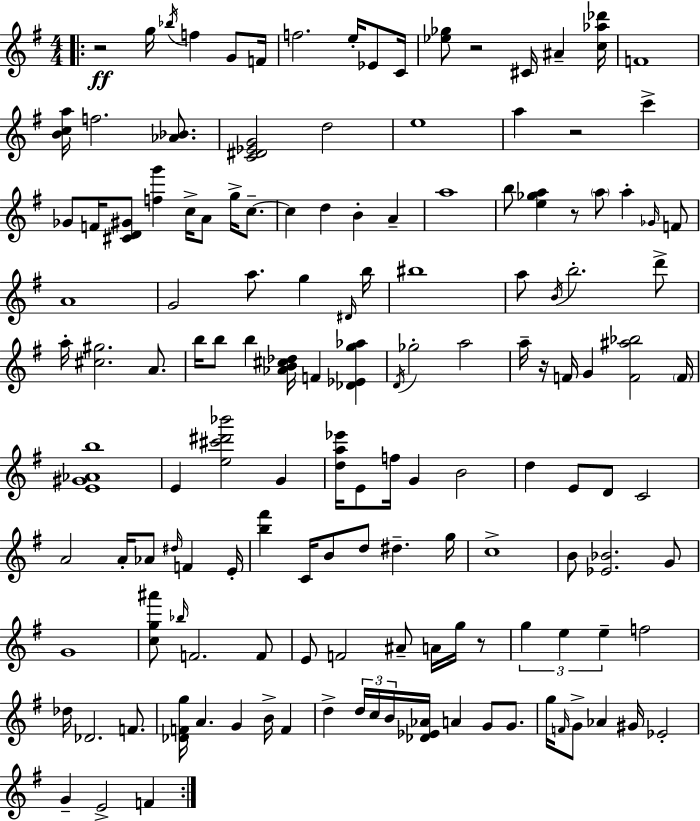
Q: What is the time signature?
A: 4/4